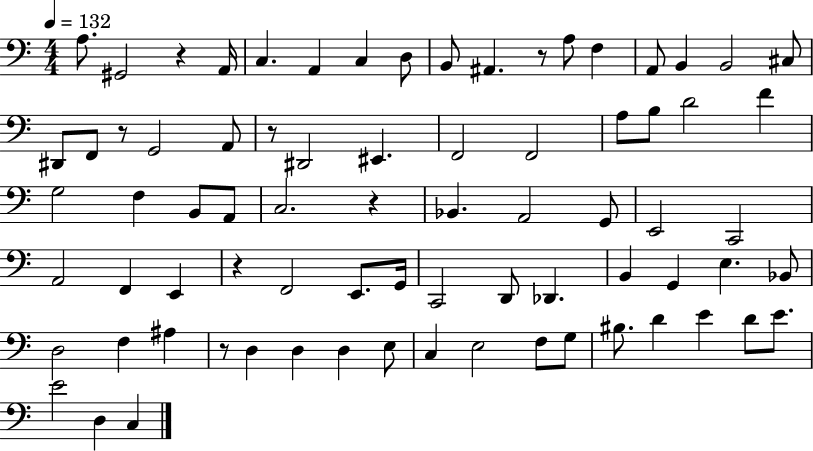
{
  \clef bass
  \numericTimeSignature
  \time 4/4
  \key c \major
  \tempo 4 = 132
  a8. gis,2 r4 a,16 | c4. a,4 c4 d8 | b,8 ais,4. r8 a8 f4 | a,8 b,4 b,2 cis8 | \break dis,8 f,8 r8 g,2 a,8 | r8 dis,2 eis,4. | f,2 f,2 | a8 b8 d'2 f'4 | \break g2 f4 b,8 a,8 | c2. r4 | bes,4. a,2 g,8 | e,2 c,2 | \break a,2 f,4 e,4 | r4 f,2 e,8. g,16 | c,2 d,8 des,4. | b,4 g,4 e4. bes,8 | \break d2 f4 ais4 | r8 d4 d4 d4 e8 | c4 e2 f8 g8 | bis8. d'4 e'4 d'8 e'8. | \break e'2 d4 c4 | \bar "|."
}